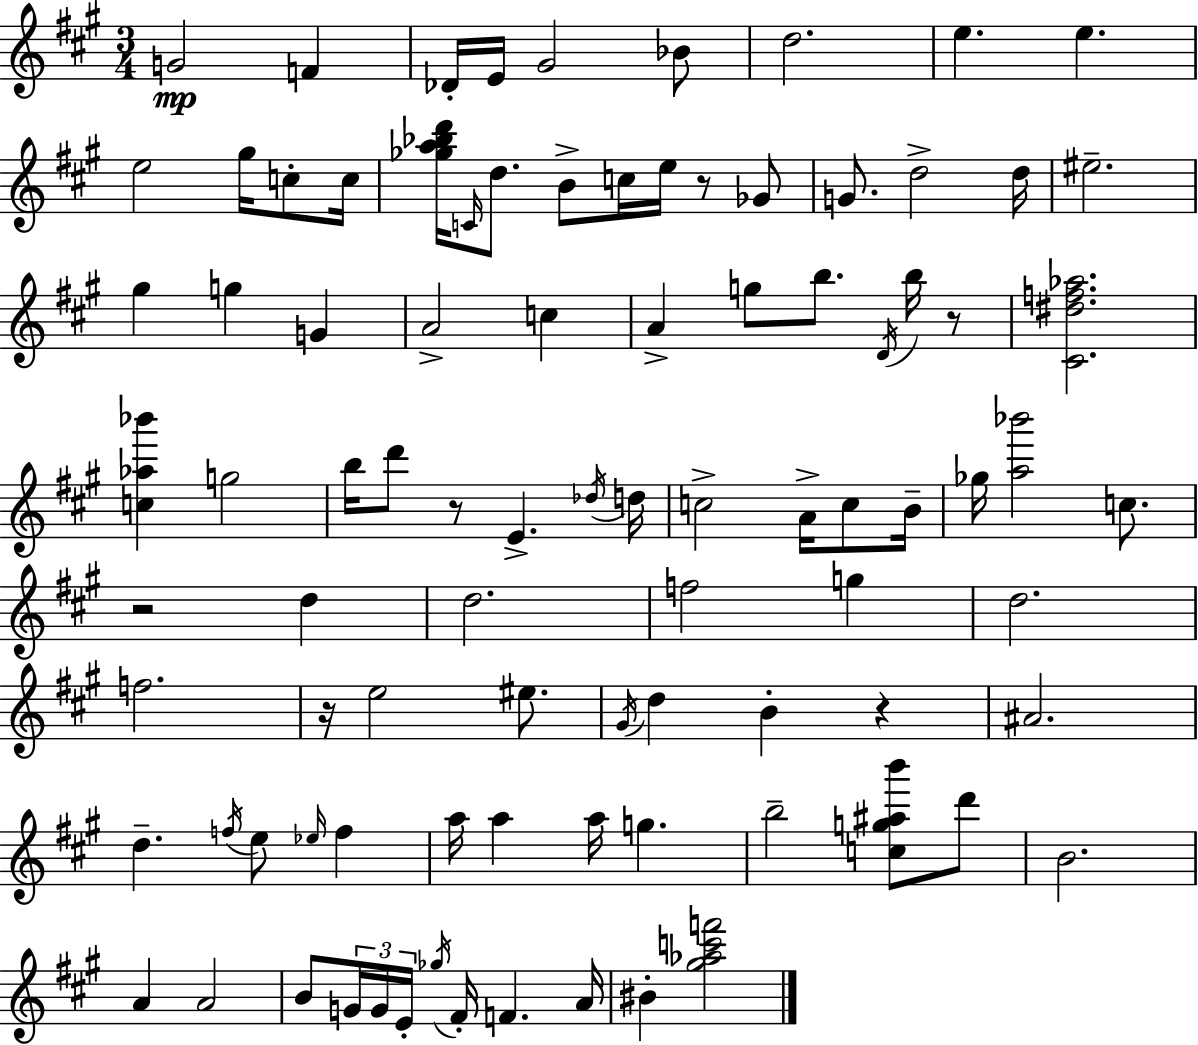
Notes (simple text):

G4/h F4/q Db4/s E4/s G#4/h Bb4/e D5/h. E5/q. E5/q. E5/h G#5/s C5/e C5/s [Gb5,A5,Bb5,D6]/s {C4/s} D5/e. B4/e C5/s E5/s R/e Gb4/e G4/e. D5/h D5/s E#5/h. G#5/q G5/q G4/q A4/h C5/q A4/q G5/e B5/e. {D4/s} B5/s R/e [C#4,D#5,F5,Ab5]/h. [C5,Ab5,Bb6]/q G5/h B5/s D6/e R/e E4/q. {Db5/s} D5/s C5/h A4/s C5/e B4/s Gb5/s [A5,Bb6]/h C5/e. R/h D5/q D5/h. F5/h G5/q D5/h. F5/h. R/s E5/h E#5/e. {G#4/s} D5/q B4/q R/q A#4/h. D5/q. {F5/s} E5/e {Eb5/s} F5/q A5/s A5/q A5/s G5/q. B5/h [C5,G5,A#5,B6]/e D6/e B4/h. A4/q A4/h B4/e 3(G4/s G4/s E4/s) {Gb5/s} F#4/s F4/q. A4/s B#4/q [G#5,Ab5,C6,F6]/h